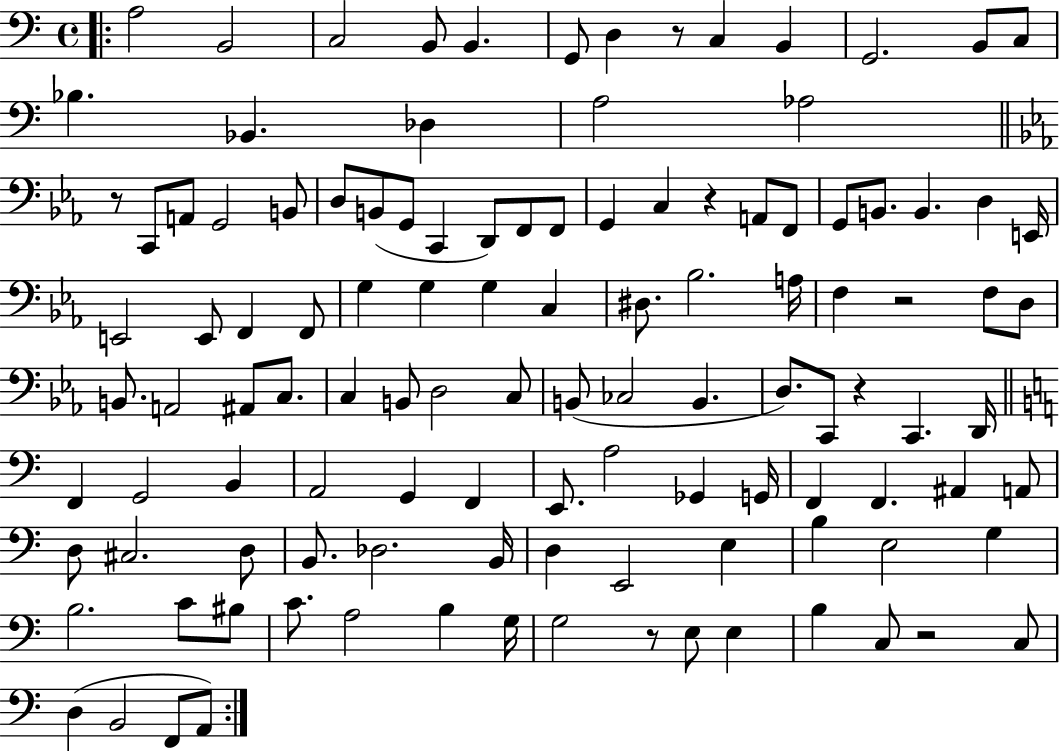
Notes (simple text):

A3/h B2/h C3/h B2/e B2/q. G2/e D3/q R/e C3/q B2/q G2/h. B2/e C3/e Bb3/q. Bb2/q. Db3/q A3/h Ab3/h R/e C2/e A2/e G2/h B2/e D3/e B2/e G2/e C2/q D2/e F2/e F2/e G2/q C3/q R/q A2/e F2/e G2/e B2/e. B2/q. D3/q E2/s E2/h E2/e F2/q F2/e G3/q G3/q G3/q C3/q D#3/e. Bb3/h. A3/s F3/q R/h F3/e D3/e B2/e. A2/h A#2/e C3/e. C3/q B2/e D3/h C3/e B2/e Cb3/h B2/q. D3/e. C2/e R/q C2/q. D2/s F2/q G2/h B2/q A2/h G2/q F2/q E2/e. A3/h Gb2/q G2/s F2/q F2/q. A#2/q A2/e D3/e C#3/h. D3/e B2/e. Db3/h. B2/s D3/q E2/h E3/q B3/q E3/h G3/q B3/h. C4/e B#3/e C4/e. A3/h B3/q G3/s G3/h R/e E3/e E3/q B3/q C3/e R/h C3/e D3/q B2/h F2/e A2/e